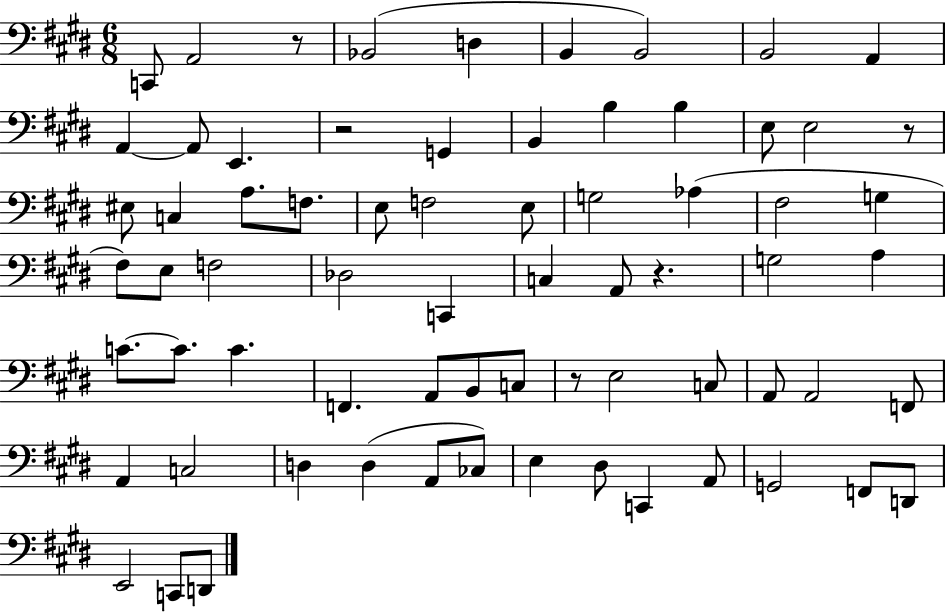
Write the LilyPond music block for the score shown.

{
  \clef bass
  \numericTimeSignature
  \time 6/8
  \key e \major
  c,8 a,2 r8 | bes,2( d4 | b,4 b,2) | b,2 a,4 | \break a,4~ a,8 e,4. | r2 g,4 | b,4 b4 b4 | e8 e2 r8 | \break eis8 c4 a8. f8. | e8 f2 e8 | g2 aes4( | fis2 g4 | \break fis8) e8 f2 | des2 c,4 | c4 a,8 r4. | g2 a4 | \break c'8.~ c'8. c'4. | f,4. a,8 b,8 c8 | r8 e2 c8 | a,8 a,2 f,8 | \break a,4 c2 | d4 d4( a,8 ces8) | e4 dis8 c,4 a,8 | g,2 f,8 d,8 | \break e,2 c,8 d,8 | \bar "|."
}